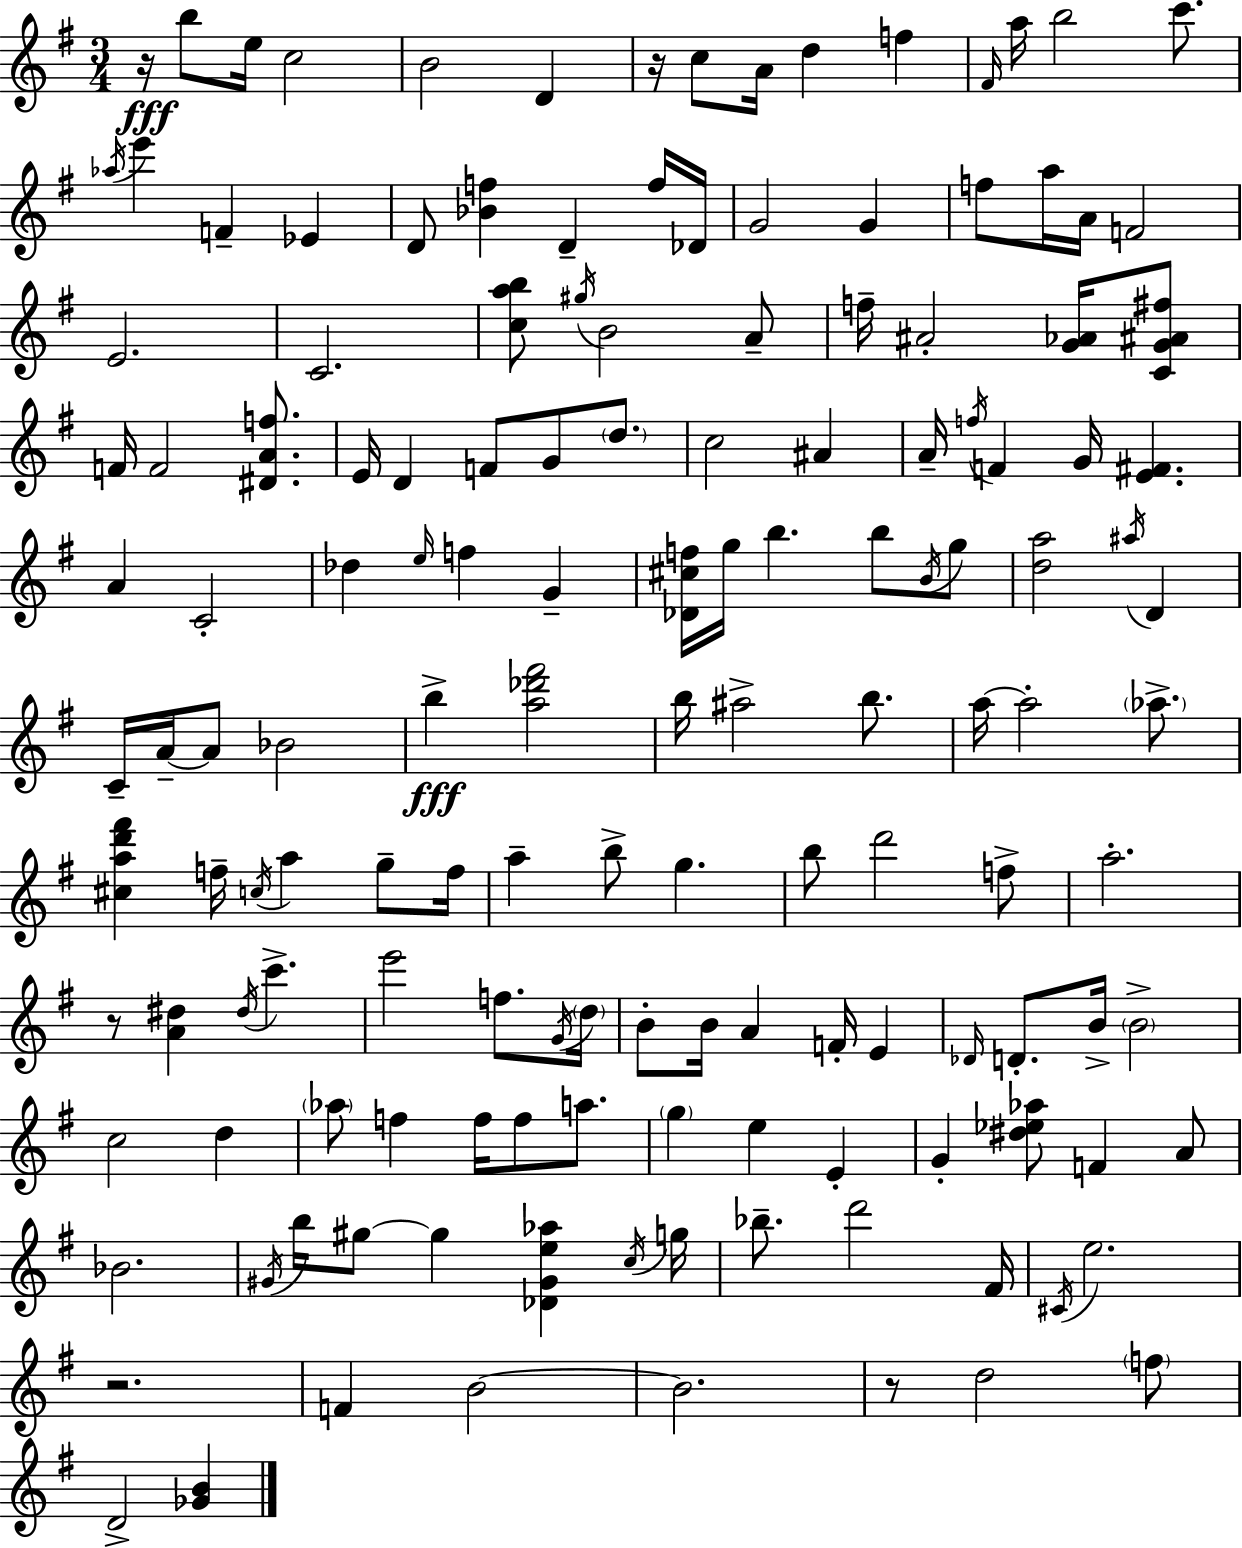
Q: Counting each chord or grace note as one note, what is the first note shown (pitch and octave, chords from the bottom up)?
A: B5